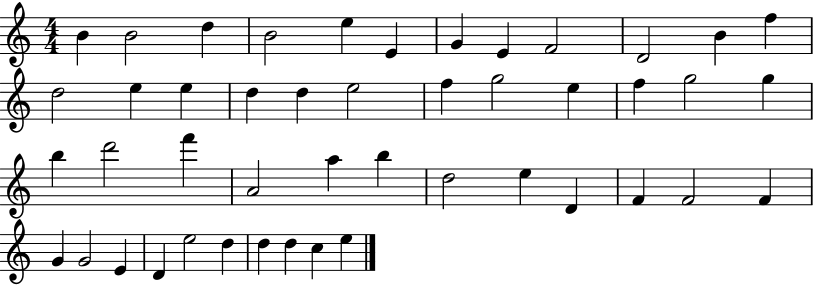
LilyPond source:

{
  \clef treble
  \numericTimeSignature
  \time 4/4
  \key c \major
  b'4 b'2 d''4 | b'2 e''4 e'4 | g'4 e'4 f'2 | d'2 b'4 f''4 | \break d''2 e''4 e''4 | d''4 d''4 e''2 | f''4 g''2 e''4 | f''4 g''2 g''4 | \break b''4 d'''2 f'''4 | a'2 a''4 b''4 | d''2 e''4 d'4 | f'4 f'2 f'4 | \break g'4 g'2 e'4 | d'4 e''2 d''4 | d''4 d''4 c''4 e''4 | \bar "|."
}